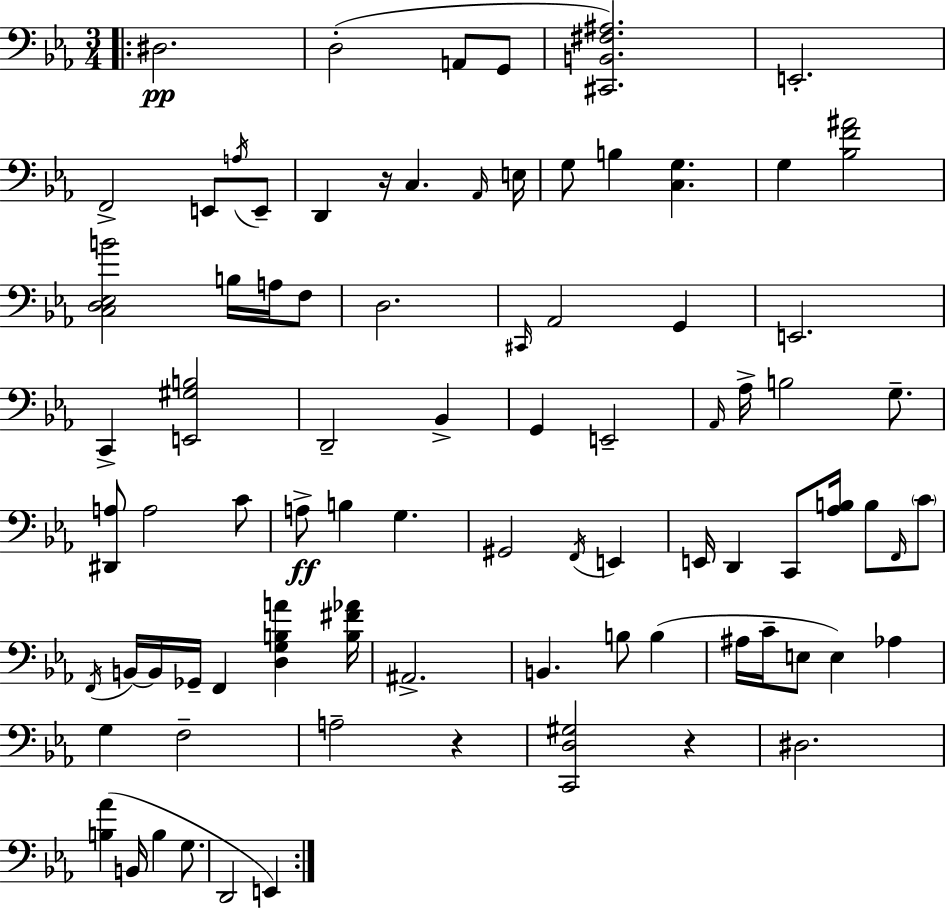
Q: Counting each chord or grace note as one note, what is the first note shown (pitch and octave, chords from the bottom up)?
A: D#3